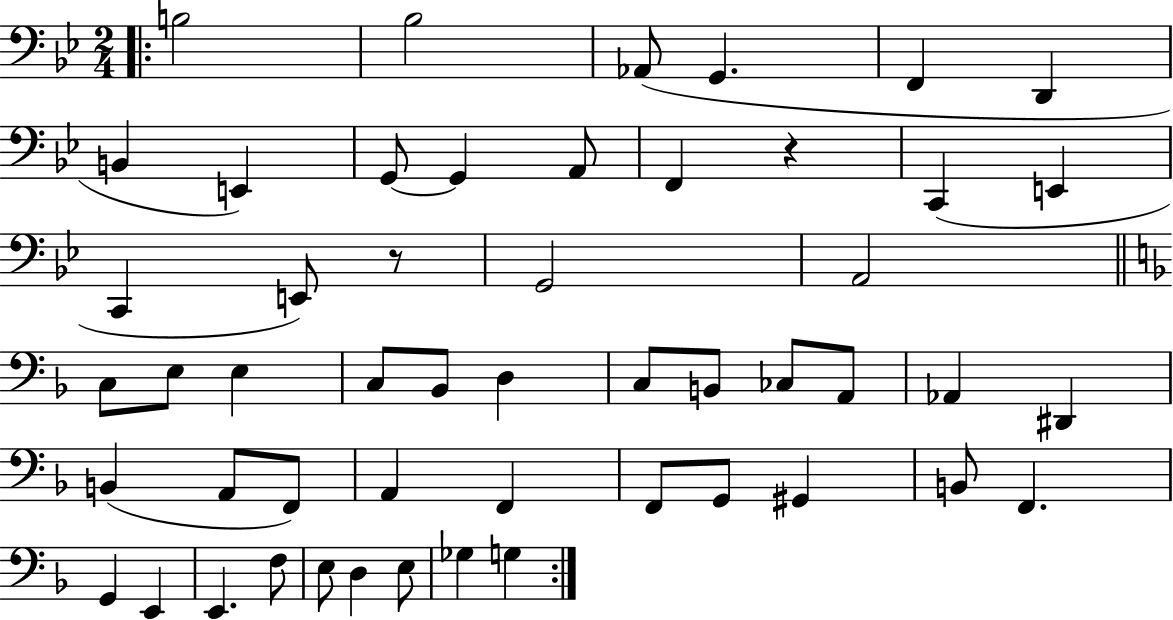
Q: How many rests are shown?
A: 2